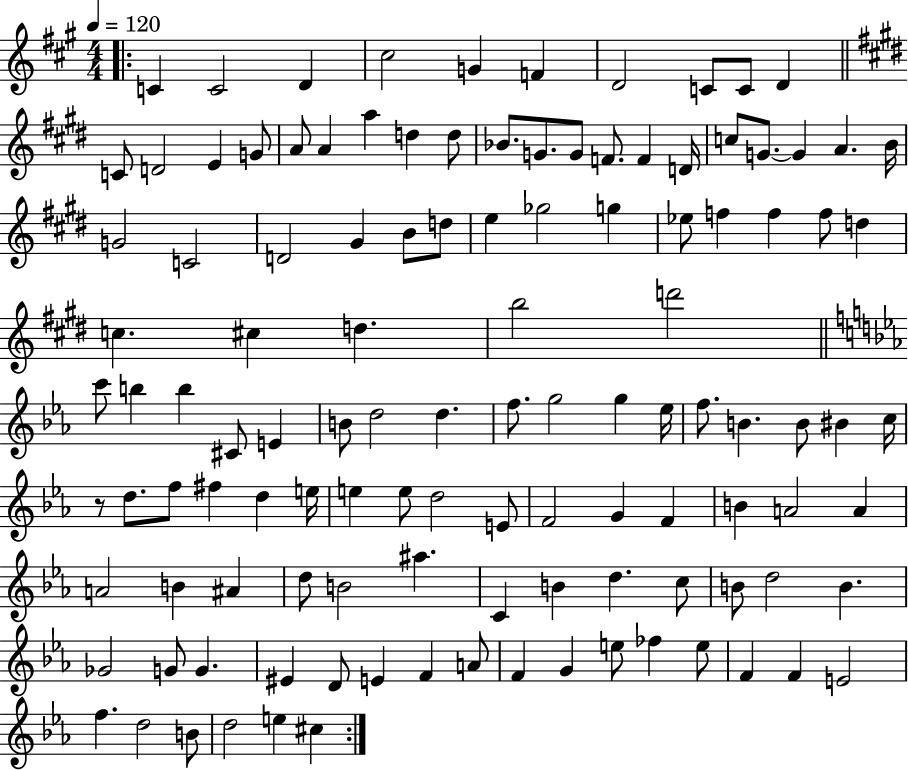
C4/q C4/h D4/q C#5/h G4/q F4/q D4/h C4/e C4/e D4/q C4/e D4/h E4/q G4/e A4/e A4/q A5/q D5/q D5/e Bb4/e. G4/e. G4/e F4/e. F4/q D4/s C5/e G4/e. G4/q A4/q. B4/s G4/h C4/h D4/h G#4/q B4/e D5/e E5/q Gb5/h G5/q Eb5/e F5/q F5/q F5/e D5/q C5/q. C#5/q D5/q. B5/h D6/h C6/e B5/q B5/q C#4/e E4/q B4/e D5/h D5/q. F5/e. G5/h G5/q Eb5/s F5/e. B4/q. B4/e B#4/q C5/s R/e D5/e. F5/e F#5/q D5/q E5/s E5/q E5/e D5/h E4/e F4/h G4/q F4/q B4/q A4/h A4/q A4/h B4/q A#4/q D5/e B4/h A#5/q. C4/q B4/q D5/q. C5/e B4/e D5/h B4/q. Gb4/h G4/e G4/q. E#4/q D4/e E4/q F4/q A4/e F4/q G4/q E5/e Fb5/q E5/e F4/q F4/q E4/h F5/q. D5/h B4/e D5/h E5/q C#5/q